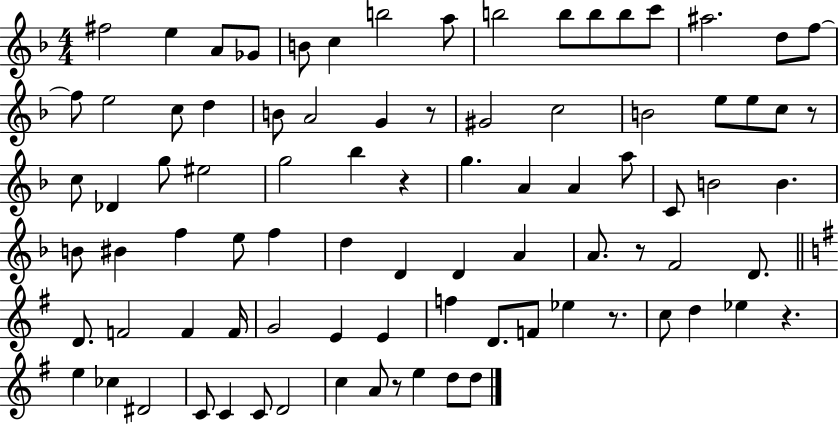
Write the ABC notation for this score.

X:1
T:
M:4/4
L:1/8
K:F
^f4 e2 A _G | =B c2 =b4 a | =b4 =b =b =b c' | ^a6 d f- |
f e4 c d2 | =B A4 G2 z | ^G4 c4 | =B4 e e c z |
c _D2 g ^e4 | g4 b2 z2 | g3 A2 A2 a | C =B4 =B3 |
=B ^B2 f2 e f2 | d2 D2 D2 A2 | A3/2 z F4 D3/2 ||
K:G
D3/2 =F4 =F2 =F/2 | G4 E2 E2 | =f2 D3/2 =F _e2 z3/2 | c d2 _e2 z3 |
e2 _c2 ^D4 | C C2 C D4 | c2 A z e2 d d |]